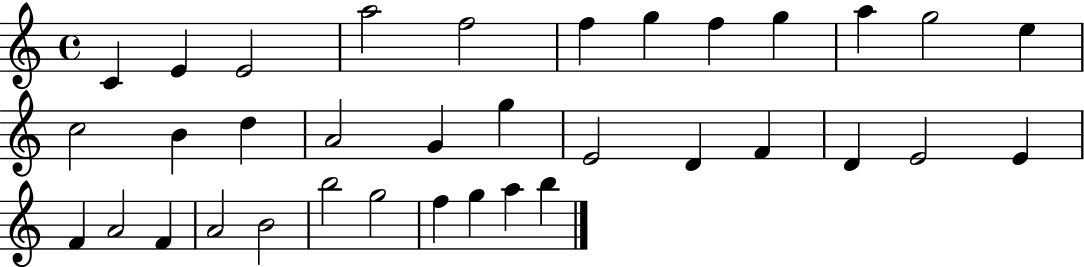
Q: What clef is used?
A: treble